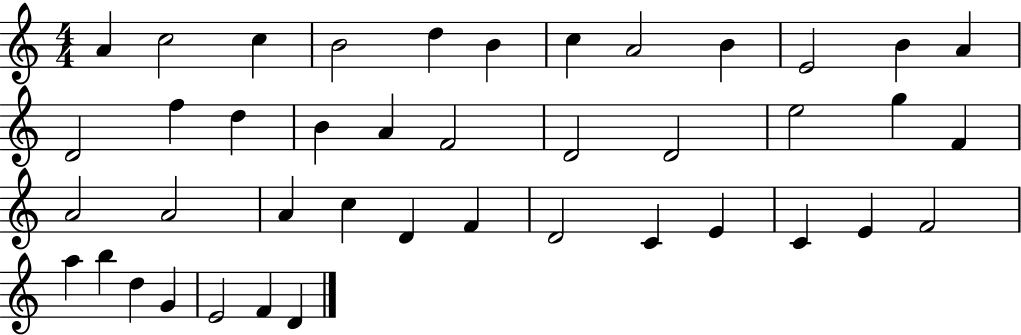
A4/q C5/h C5/q B4/h D5/q B4/q C5/q A4/h B4/q E4/h B4/q A4/q D4/h F5/q D5/q B4/q A4/q F4/h D4/h D4/h E5/h G5/q F4/q A4/h A4/h A4/q C5/q D4/q F4/q D4/h C4/q E4/q C4/q E4/q F4/h A5/q B5/q D5/q G4/q E4/h F4/q D4/q